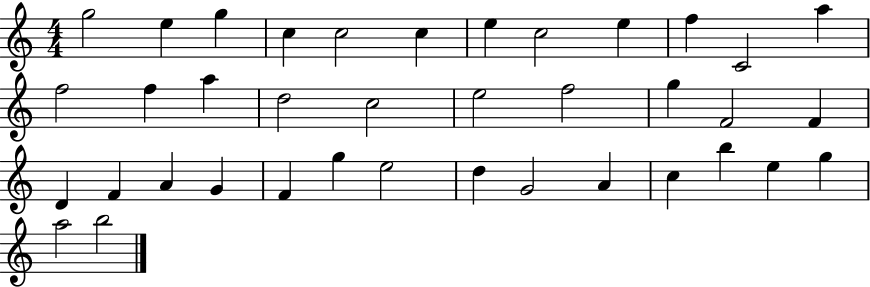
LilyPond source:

{
  \clef treble
  \numericTimeSignature
  \time 4/4
  \key c \major
  g''2 e''4 g''4 | c''4 c''2 c''4 | e''4 c''2 e''4 | f''4 c'2 a''4 | \break f''2 f''4 a''4 | d''2 c''2 | e''2 f''2 | g''4 f'2 f'4 | \break d'4 f'4 a'4 g'4 | f'4 g''4 e''2 | d''4 g'2 a'4 | c''4 b''4 e''4 g''4 | \break a''2 b''2 | \bar "|."
}